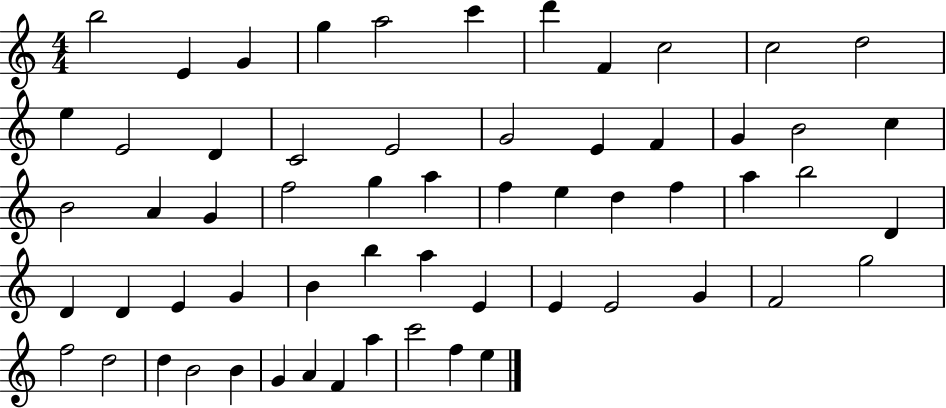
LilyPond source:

{
  \clef treble
  \numericTimeSignature
  \time 4/4
  \key c \major
  b''2 e'4 g'4 | g''4 a''2 c'''4 | d'''4 f'4 c''2 | c''2 d''2 | \break e''4 e'2 d'4 | c'2 e'2 | g'2 e'4 f'4 | g'4 b'2 c''4 | \break b'2 a'4 g'4 | f''2 g''4 a''4 | f''4 e''4 d''4 f''4 | a''4 b''2 d'4 | \break d'4 d'4 e'4 g'4 | b'4 b''4 a''4 e'4 | e'4 e'2 g'4 | f'2 g''2 | \break f''2 d''2 | d''4 b'2 b'4 | g'4 a'4 f'4 a''4 | c'''2 f''4 e''4 | \break \bar "|."
}